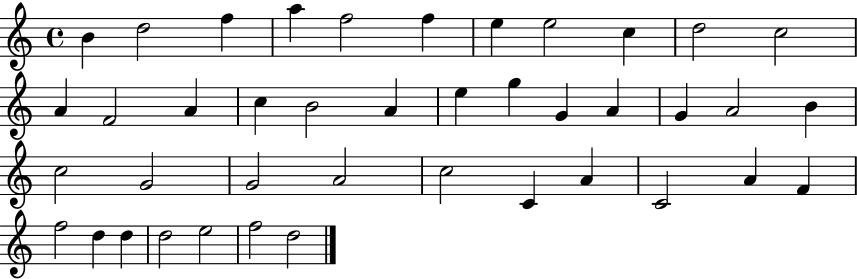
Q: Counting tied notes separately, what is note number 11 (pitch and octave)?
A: C5